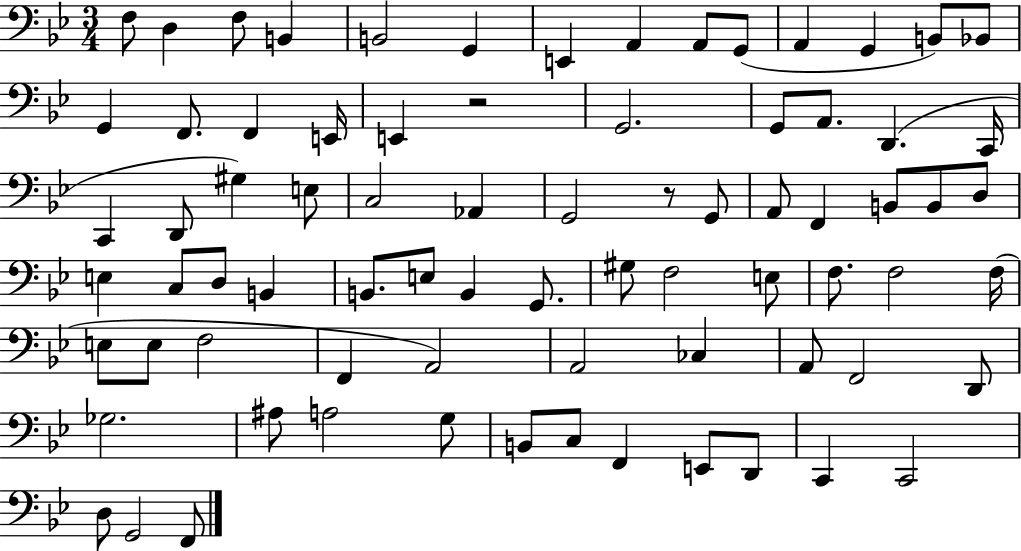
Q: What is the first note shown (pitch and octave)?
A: F3